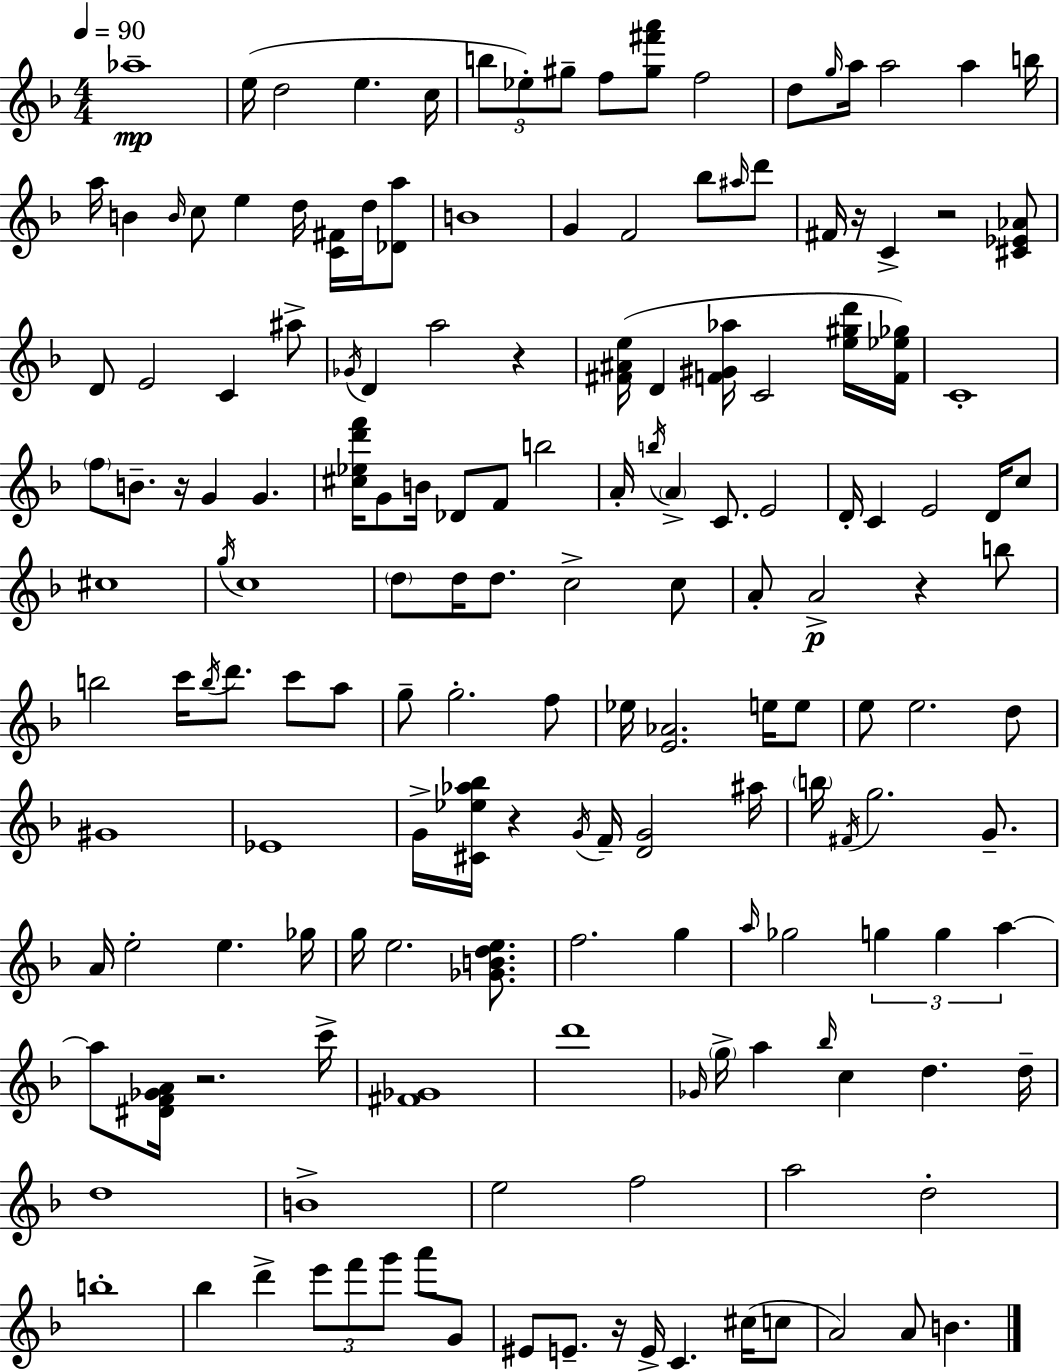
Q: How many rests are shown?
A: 8